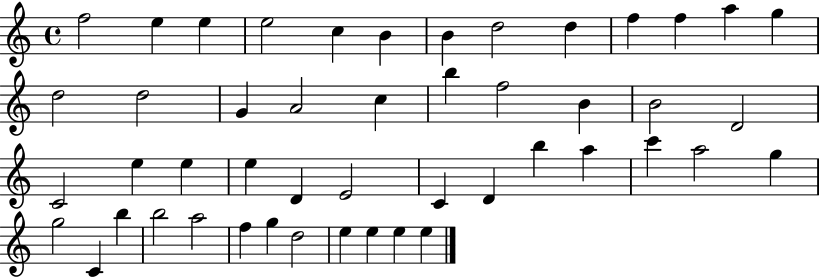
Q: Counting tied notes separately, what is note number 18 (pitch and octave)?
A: C5